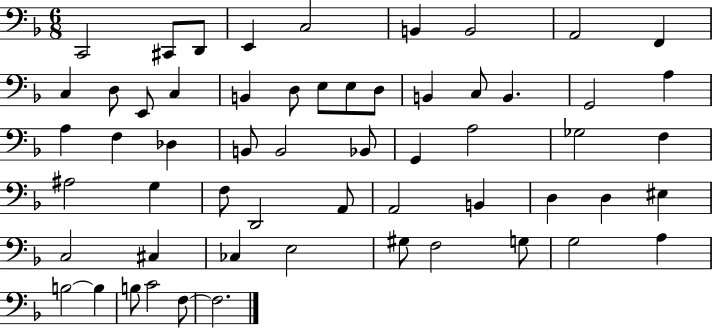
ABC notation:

X:1
T:
M:6/8
L:1/8
K:F clef=bass
C,,4 ^C,, D,, | E,,2 C,4 | =B,,2 =B,,4 | A,,4 F,,2 |
C,2 D, E,, C,2 | =B,,2 D, E, E, D, | =B,,2 C, =B,,3 | G,,4 A,2 |
A,2 F,2 _D,2 | =B,, =B,,4 _B,, | G,,2 A,4 | _G,4 F,2 |
^A,4 G,2 | F, D,,4 A,, | A,,4 =B,,2 | D,2 D,2 ^E,2 |
C,4 ^C,2 | _C,2 E,4 | ^G, F,4 =G, | G,4 A,2 |
=B,4- =B,2 | =B, C4 F,- | F,6 |]